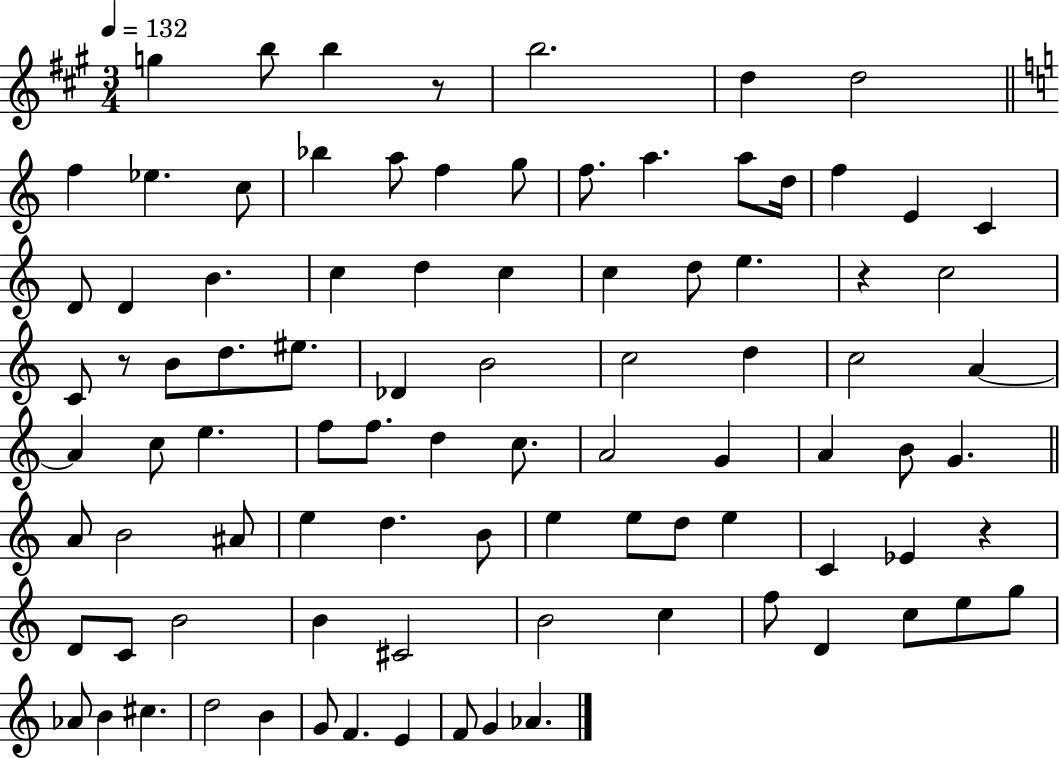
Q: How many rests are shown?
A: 4